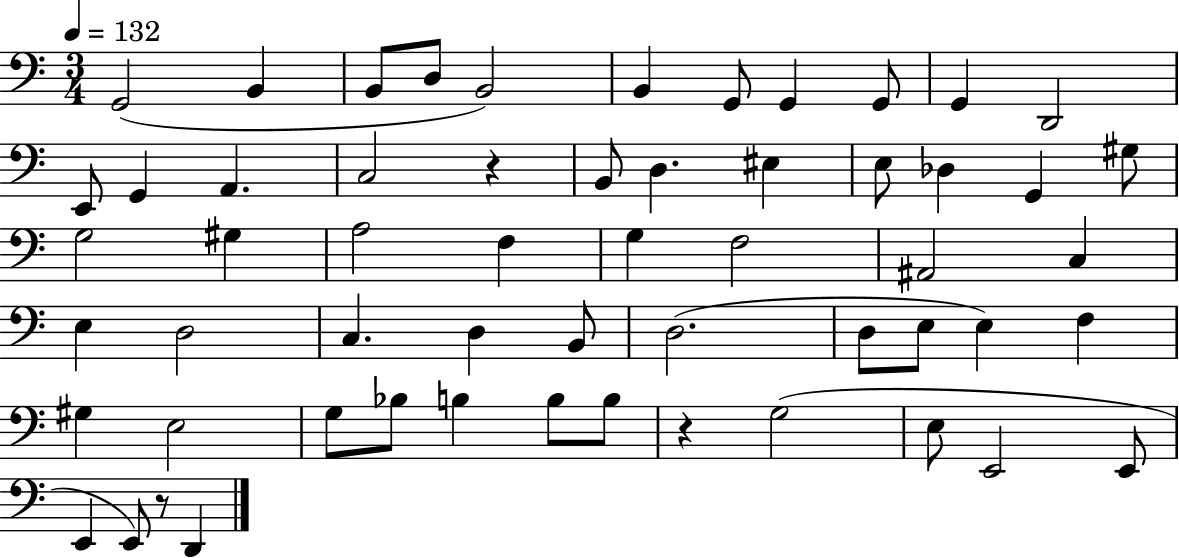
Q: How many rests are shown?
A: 3